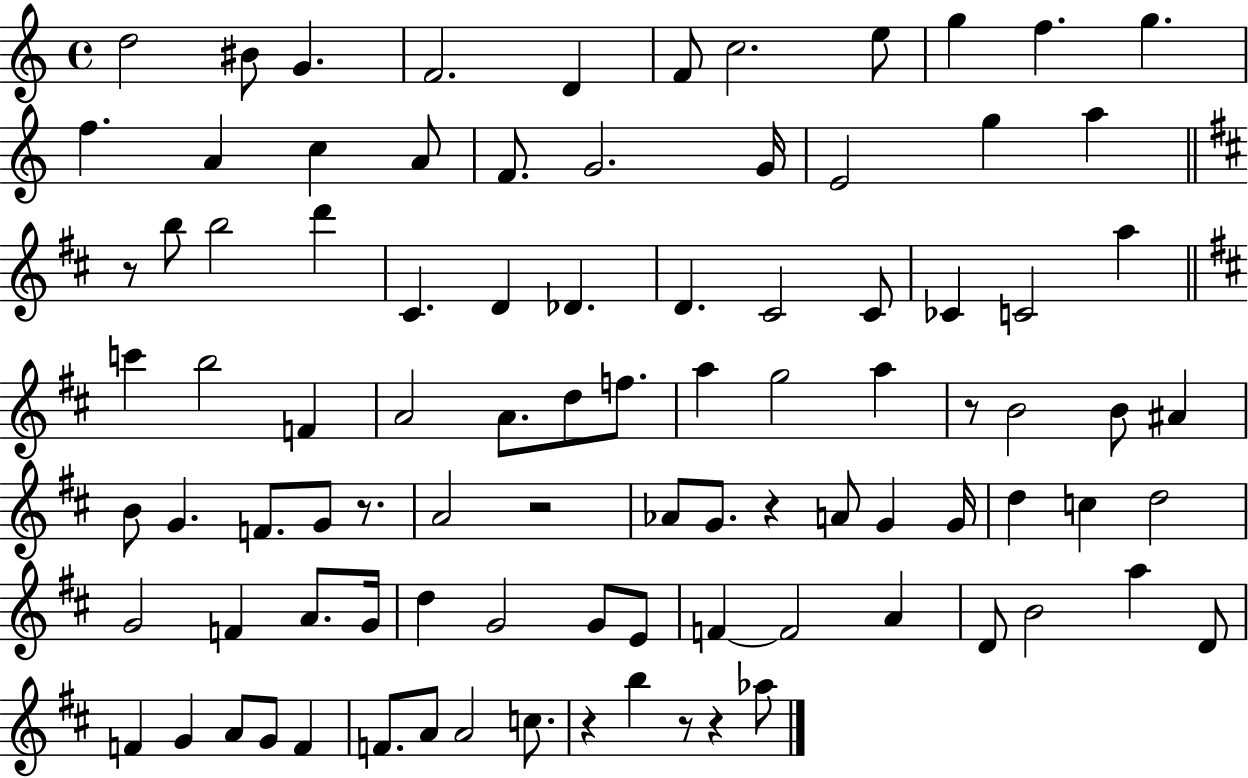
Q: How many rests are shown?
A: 8